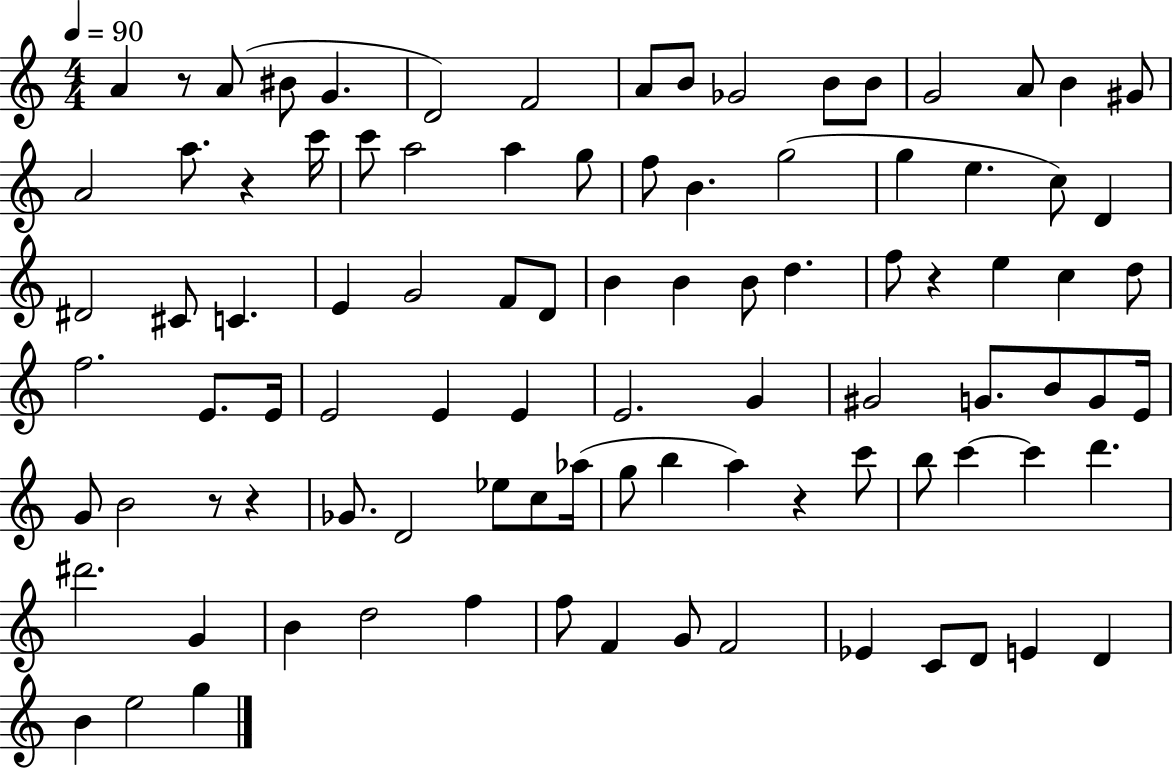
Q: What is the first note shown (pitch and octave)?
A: A4